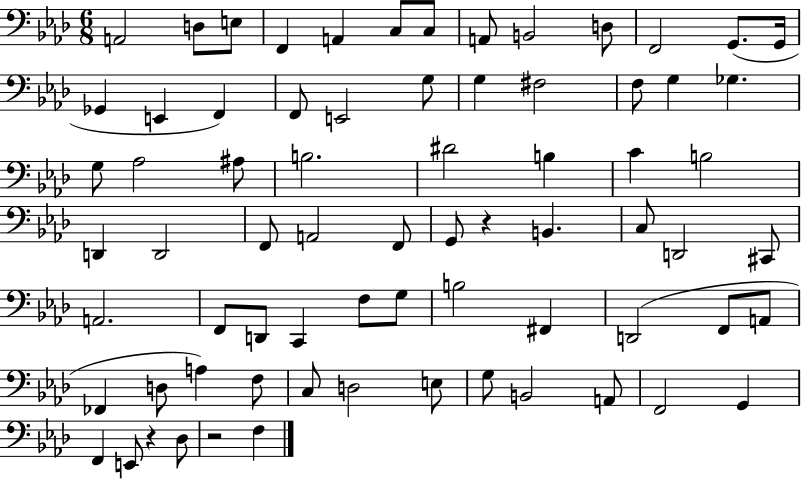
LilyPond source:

{
  \clef bass
  \numericTimeSignature
  \time 6/8
  \key aes \major
  a,2 d8 e8 | f,4 a,4 c8 c8 | a,8 b,2 d8 | f,2 g,8.( g,16 | \break ges,4 e,4 f,4) | f,8 e,2 g8 | g4 fis2 | f8 g4 ges4. | \break g8 aes2 ais8 | b2. | dis'2 b4 | c'4 b2 | \break d,4 d,2 | f,8 a,2 f,8 | g,8 r4 b,4. | c8 d,2 cis,8 | \break a,2. | f,8 d,8 c,4 f8 g8 | b2 fis,4 | d,2( f,8 a,8 | \break fes,4 d8 a4) f8 | c8 d2 e8 | g8 b,2 a,8 | f,2 g,4 | \break f,4 e,8 r4 des8 | r2 f4 | \bar "|."
}